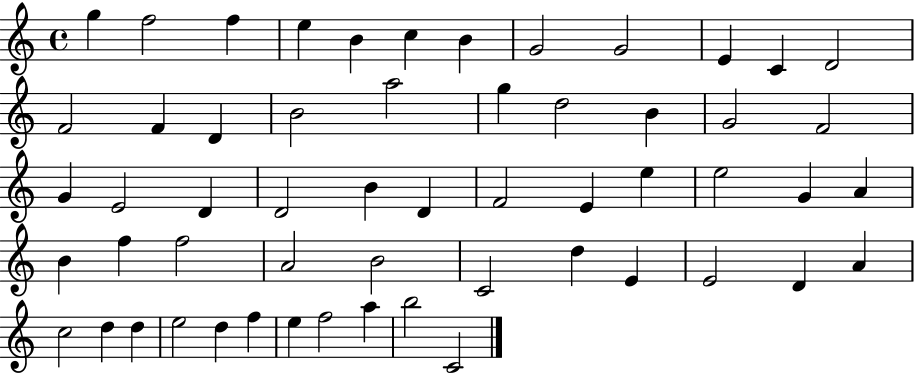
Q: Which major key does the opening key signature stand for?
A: C major